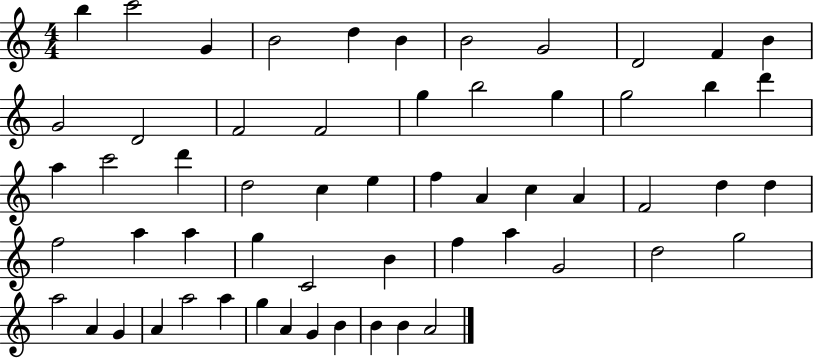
X:1
T:
M:4/4
L:1/8
K:C
b2 c'4 G2 | B4 d2 B2 | B4 G4 | D4 F2 B2 |
G4 D4 | F4 F4 | g2 b4 g2 | g4 b2 d'2 |
a2 c'4 d'2 | d4 c2 e2 | f2 A2 c2 A2 | F4 d2 d2 |
f4 a2 a2 | g2 C4 B2 | f2 a2 G4 | d4 g4 |
a4 A2 G2 | A2 a4 a2 | g2 A2 G2 B2 | B2 B2 A4 |]